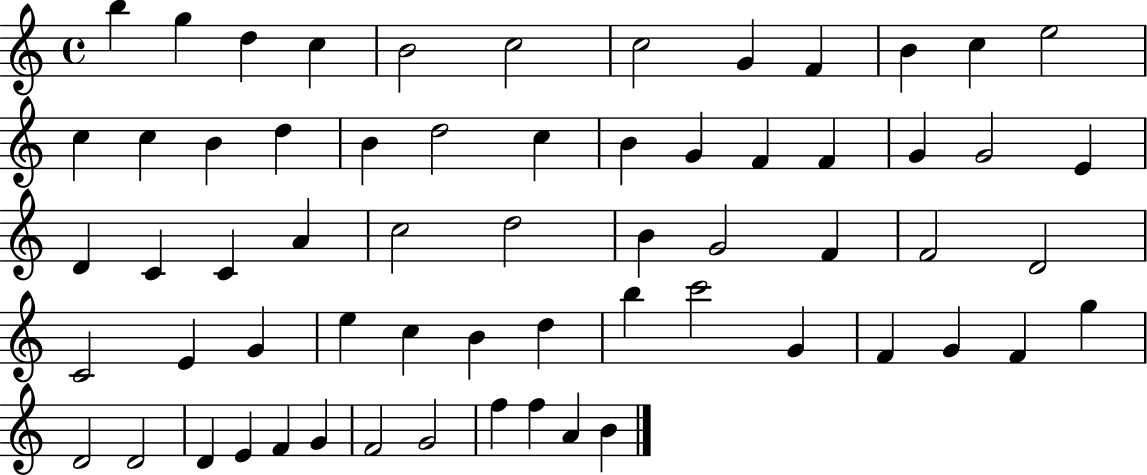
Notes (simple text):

B5/q G5/q D5/q C5/q B4/h C5/h C5/h G4/q F4/q B4/q C5/q E5/h C5/q C5/q B4/q D5/q B4/q D5/h C5/q B4/q G4/q F4/q F4/q G4/q G4/h E4/q D4/q C4/q C4/q A4/q C5/h D5/h B4/q G4/h F4/q F4/h D4/h C4/h E4/q G4/q E5/q C5/q B4/q D5/q B5/q C6/h G4/q F4/q G4/q F4/q G5/q D4/h D4/h D4/q E4/q F4/q G4/q F4/h G4/h F5/q F5/q A4/q B4/q